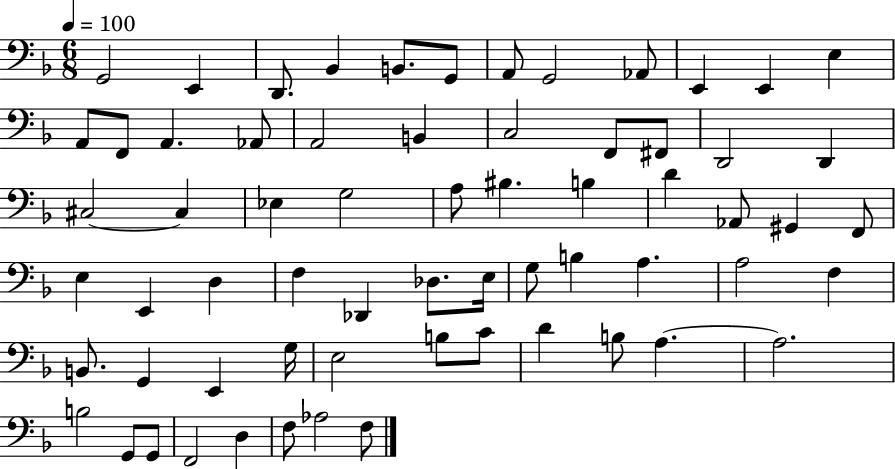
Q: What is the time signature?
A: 6/8